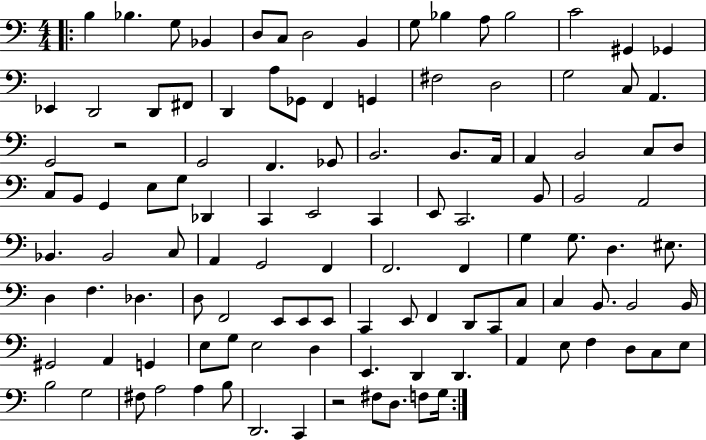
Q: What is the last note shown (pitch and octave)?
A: G3